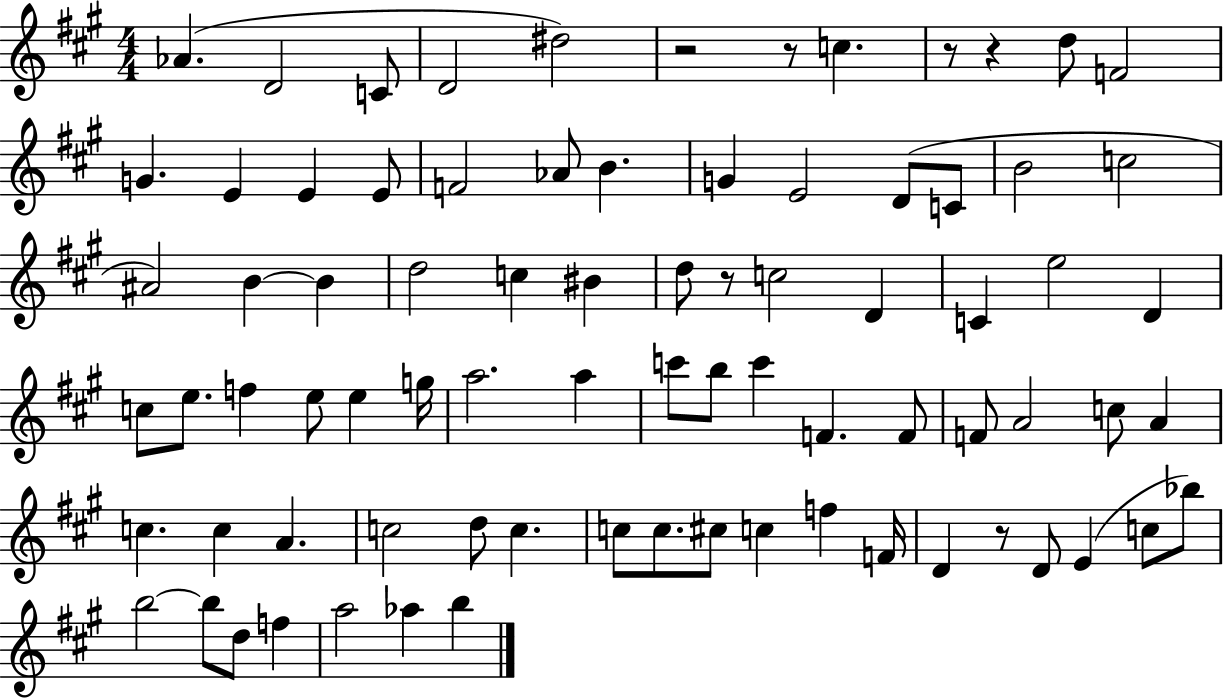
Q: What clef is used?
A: treble